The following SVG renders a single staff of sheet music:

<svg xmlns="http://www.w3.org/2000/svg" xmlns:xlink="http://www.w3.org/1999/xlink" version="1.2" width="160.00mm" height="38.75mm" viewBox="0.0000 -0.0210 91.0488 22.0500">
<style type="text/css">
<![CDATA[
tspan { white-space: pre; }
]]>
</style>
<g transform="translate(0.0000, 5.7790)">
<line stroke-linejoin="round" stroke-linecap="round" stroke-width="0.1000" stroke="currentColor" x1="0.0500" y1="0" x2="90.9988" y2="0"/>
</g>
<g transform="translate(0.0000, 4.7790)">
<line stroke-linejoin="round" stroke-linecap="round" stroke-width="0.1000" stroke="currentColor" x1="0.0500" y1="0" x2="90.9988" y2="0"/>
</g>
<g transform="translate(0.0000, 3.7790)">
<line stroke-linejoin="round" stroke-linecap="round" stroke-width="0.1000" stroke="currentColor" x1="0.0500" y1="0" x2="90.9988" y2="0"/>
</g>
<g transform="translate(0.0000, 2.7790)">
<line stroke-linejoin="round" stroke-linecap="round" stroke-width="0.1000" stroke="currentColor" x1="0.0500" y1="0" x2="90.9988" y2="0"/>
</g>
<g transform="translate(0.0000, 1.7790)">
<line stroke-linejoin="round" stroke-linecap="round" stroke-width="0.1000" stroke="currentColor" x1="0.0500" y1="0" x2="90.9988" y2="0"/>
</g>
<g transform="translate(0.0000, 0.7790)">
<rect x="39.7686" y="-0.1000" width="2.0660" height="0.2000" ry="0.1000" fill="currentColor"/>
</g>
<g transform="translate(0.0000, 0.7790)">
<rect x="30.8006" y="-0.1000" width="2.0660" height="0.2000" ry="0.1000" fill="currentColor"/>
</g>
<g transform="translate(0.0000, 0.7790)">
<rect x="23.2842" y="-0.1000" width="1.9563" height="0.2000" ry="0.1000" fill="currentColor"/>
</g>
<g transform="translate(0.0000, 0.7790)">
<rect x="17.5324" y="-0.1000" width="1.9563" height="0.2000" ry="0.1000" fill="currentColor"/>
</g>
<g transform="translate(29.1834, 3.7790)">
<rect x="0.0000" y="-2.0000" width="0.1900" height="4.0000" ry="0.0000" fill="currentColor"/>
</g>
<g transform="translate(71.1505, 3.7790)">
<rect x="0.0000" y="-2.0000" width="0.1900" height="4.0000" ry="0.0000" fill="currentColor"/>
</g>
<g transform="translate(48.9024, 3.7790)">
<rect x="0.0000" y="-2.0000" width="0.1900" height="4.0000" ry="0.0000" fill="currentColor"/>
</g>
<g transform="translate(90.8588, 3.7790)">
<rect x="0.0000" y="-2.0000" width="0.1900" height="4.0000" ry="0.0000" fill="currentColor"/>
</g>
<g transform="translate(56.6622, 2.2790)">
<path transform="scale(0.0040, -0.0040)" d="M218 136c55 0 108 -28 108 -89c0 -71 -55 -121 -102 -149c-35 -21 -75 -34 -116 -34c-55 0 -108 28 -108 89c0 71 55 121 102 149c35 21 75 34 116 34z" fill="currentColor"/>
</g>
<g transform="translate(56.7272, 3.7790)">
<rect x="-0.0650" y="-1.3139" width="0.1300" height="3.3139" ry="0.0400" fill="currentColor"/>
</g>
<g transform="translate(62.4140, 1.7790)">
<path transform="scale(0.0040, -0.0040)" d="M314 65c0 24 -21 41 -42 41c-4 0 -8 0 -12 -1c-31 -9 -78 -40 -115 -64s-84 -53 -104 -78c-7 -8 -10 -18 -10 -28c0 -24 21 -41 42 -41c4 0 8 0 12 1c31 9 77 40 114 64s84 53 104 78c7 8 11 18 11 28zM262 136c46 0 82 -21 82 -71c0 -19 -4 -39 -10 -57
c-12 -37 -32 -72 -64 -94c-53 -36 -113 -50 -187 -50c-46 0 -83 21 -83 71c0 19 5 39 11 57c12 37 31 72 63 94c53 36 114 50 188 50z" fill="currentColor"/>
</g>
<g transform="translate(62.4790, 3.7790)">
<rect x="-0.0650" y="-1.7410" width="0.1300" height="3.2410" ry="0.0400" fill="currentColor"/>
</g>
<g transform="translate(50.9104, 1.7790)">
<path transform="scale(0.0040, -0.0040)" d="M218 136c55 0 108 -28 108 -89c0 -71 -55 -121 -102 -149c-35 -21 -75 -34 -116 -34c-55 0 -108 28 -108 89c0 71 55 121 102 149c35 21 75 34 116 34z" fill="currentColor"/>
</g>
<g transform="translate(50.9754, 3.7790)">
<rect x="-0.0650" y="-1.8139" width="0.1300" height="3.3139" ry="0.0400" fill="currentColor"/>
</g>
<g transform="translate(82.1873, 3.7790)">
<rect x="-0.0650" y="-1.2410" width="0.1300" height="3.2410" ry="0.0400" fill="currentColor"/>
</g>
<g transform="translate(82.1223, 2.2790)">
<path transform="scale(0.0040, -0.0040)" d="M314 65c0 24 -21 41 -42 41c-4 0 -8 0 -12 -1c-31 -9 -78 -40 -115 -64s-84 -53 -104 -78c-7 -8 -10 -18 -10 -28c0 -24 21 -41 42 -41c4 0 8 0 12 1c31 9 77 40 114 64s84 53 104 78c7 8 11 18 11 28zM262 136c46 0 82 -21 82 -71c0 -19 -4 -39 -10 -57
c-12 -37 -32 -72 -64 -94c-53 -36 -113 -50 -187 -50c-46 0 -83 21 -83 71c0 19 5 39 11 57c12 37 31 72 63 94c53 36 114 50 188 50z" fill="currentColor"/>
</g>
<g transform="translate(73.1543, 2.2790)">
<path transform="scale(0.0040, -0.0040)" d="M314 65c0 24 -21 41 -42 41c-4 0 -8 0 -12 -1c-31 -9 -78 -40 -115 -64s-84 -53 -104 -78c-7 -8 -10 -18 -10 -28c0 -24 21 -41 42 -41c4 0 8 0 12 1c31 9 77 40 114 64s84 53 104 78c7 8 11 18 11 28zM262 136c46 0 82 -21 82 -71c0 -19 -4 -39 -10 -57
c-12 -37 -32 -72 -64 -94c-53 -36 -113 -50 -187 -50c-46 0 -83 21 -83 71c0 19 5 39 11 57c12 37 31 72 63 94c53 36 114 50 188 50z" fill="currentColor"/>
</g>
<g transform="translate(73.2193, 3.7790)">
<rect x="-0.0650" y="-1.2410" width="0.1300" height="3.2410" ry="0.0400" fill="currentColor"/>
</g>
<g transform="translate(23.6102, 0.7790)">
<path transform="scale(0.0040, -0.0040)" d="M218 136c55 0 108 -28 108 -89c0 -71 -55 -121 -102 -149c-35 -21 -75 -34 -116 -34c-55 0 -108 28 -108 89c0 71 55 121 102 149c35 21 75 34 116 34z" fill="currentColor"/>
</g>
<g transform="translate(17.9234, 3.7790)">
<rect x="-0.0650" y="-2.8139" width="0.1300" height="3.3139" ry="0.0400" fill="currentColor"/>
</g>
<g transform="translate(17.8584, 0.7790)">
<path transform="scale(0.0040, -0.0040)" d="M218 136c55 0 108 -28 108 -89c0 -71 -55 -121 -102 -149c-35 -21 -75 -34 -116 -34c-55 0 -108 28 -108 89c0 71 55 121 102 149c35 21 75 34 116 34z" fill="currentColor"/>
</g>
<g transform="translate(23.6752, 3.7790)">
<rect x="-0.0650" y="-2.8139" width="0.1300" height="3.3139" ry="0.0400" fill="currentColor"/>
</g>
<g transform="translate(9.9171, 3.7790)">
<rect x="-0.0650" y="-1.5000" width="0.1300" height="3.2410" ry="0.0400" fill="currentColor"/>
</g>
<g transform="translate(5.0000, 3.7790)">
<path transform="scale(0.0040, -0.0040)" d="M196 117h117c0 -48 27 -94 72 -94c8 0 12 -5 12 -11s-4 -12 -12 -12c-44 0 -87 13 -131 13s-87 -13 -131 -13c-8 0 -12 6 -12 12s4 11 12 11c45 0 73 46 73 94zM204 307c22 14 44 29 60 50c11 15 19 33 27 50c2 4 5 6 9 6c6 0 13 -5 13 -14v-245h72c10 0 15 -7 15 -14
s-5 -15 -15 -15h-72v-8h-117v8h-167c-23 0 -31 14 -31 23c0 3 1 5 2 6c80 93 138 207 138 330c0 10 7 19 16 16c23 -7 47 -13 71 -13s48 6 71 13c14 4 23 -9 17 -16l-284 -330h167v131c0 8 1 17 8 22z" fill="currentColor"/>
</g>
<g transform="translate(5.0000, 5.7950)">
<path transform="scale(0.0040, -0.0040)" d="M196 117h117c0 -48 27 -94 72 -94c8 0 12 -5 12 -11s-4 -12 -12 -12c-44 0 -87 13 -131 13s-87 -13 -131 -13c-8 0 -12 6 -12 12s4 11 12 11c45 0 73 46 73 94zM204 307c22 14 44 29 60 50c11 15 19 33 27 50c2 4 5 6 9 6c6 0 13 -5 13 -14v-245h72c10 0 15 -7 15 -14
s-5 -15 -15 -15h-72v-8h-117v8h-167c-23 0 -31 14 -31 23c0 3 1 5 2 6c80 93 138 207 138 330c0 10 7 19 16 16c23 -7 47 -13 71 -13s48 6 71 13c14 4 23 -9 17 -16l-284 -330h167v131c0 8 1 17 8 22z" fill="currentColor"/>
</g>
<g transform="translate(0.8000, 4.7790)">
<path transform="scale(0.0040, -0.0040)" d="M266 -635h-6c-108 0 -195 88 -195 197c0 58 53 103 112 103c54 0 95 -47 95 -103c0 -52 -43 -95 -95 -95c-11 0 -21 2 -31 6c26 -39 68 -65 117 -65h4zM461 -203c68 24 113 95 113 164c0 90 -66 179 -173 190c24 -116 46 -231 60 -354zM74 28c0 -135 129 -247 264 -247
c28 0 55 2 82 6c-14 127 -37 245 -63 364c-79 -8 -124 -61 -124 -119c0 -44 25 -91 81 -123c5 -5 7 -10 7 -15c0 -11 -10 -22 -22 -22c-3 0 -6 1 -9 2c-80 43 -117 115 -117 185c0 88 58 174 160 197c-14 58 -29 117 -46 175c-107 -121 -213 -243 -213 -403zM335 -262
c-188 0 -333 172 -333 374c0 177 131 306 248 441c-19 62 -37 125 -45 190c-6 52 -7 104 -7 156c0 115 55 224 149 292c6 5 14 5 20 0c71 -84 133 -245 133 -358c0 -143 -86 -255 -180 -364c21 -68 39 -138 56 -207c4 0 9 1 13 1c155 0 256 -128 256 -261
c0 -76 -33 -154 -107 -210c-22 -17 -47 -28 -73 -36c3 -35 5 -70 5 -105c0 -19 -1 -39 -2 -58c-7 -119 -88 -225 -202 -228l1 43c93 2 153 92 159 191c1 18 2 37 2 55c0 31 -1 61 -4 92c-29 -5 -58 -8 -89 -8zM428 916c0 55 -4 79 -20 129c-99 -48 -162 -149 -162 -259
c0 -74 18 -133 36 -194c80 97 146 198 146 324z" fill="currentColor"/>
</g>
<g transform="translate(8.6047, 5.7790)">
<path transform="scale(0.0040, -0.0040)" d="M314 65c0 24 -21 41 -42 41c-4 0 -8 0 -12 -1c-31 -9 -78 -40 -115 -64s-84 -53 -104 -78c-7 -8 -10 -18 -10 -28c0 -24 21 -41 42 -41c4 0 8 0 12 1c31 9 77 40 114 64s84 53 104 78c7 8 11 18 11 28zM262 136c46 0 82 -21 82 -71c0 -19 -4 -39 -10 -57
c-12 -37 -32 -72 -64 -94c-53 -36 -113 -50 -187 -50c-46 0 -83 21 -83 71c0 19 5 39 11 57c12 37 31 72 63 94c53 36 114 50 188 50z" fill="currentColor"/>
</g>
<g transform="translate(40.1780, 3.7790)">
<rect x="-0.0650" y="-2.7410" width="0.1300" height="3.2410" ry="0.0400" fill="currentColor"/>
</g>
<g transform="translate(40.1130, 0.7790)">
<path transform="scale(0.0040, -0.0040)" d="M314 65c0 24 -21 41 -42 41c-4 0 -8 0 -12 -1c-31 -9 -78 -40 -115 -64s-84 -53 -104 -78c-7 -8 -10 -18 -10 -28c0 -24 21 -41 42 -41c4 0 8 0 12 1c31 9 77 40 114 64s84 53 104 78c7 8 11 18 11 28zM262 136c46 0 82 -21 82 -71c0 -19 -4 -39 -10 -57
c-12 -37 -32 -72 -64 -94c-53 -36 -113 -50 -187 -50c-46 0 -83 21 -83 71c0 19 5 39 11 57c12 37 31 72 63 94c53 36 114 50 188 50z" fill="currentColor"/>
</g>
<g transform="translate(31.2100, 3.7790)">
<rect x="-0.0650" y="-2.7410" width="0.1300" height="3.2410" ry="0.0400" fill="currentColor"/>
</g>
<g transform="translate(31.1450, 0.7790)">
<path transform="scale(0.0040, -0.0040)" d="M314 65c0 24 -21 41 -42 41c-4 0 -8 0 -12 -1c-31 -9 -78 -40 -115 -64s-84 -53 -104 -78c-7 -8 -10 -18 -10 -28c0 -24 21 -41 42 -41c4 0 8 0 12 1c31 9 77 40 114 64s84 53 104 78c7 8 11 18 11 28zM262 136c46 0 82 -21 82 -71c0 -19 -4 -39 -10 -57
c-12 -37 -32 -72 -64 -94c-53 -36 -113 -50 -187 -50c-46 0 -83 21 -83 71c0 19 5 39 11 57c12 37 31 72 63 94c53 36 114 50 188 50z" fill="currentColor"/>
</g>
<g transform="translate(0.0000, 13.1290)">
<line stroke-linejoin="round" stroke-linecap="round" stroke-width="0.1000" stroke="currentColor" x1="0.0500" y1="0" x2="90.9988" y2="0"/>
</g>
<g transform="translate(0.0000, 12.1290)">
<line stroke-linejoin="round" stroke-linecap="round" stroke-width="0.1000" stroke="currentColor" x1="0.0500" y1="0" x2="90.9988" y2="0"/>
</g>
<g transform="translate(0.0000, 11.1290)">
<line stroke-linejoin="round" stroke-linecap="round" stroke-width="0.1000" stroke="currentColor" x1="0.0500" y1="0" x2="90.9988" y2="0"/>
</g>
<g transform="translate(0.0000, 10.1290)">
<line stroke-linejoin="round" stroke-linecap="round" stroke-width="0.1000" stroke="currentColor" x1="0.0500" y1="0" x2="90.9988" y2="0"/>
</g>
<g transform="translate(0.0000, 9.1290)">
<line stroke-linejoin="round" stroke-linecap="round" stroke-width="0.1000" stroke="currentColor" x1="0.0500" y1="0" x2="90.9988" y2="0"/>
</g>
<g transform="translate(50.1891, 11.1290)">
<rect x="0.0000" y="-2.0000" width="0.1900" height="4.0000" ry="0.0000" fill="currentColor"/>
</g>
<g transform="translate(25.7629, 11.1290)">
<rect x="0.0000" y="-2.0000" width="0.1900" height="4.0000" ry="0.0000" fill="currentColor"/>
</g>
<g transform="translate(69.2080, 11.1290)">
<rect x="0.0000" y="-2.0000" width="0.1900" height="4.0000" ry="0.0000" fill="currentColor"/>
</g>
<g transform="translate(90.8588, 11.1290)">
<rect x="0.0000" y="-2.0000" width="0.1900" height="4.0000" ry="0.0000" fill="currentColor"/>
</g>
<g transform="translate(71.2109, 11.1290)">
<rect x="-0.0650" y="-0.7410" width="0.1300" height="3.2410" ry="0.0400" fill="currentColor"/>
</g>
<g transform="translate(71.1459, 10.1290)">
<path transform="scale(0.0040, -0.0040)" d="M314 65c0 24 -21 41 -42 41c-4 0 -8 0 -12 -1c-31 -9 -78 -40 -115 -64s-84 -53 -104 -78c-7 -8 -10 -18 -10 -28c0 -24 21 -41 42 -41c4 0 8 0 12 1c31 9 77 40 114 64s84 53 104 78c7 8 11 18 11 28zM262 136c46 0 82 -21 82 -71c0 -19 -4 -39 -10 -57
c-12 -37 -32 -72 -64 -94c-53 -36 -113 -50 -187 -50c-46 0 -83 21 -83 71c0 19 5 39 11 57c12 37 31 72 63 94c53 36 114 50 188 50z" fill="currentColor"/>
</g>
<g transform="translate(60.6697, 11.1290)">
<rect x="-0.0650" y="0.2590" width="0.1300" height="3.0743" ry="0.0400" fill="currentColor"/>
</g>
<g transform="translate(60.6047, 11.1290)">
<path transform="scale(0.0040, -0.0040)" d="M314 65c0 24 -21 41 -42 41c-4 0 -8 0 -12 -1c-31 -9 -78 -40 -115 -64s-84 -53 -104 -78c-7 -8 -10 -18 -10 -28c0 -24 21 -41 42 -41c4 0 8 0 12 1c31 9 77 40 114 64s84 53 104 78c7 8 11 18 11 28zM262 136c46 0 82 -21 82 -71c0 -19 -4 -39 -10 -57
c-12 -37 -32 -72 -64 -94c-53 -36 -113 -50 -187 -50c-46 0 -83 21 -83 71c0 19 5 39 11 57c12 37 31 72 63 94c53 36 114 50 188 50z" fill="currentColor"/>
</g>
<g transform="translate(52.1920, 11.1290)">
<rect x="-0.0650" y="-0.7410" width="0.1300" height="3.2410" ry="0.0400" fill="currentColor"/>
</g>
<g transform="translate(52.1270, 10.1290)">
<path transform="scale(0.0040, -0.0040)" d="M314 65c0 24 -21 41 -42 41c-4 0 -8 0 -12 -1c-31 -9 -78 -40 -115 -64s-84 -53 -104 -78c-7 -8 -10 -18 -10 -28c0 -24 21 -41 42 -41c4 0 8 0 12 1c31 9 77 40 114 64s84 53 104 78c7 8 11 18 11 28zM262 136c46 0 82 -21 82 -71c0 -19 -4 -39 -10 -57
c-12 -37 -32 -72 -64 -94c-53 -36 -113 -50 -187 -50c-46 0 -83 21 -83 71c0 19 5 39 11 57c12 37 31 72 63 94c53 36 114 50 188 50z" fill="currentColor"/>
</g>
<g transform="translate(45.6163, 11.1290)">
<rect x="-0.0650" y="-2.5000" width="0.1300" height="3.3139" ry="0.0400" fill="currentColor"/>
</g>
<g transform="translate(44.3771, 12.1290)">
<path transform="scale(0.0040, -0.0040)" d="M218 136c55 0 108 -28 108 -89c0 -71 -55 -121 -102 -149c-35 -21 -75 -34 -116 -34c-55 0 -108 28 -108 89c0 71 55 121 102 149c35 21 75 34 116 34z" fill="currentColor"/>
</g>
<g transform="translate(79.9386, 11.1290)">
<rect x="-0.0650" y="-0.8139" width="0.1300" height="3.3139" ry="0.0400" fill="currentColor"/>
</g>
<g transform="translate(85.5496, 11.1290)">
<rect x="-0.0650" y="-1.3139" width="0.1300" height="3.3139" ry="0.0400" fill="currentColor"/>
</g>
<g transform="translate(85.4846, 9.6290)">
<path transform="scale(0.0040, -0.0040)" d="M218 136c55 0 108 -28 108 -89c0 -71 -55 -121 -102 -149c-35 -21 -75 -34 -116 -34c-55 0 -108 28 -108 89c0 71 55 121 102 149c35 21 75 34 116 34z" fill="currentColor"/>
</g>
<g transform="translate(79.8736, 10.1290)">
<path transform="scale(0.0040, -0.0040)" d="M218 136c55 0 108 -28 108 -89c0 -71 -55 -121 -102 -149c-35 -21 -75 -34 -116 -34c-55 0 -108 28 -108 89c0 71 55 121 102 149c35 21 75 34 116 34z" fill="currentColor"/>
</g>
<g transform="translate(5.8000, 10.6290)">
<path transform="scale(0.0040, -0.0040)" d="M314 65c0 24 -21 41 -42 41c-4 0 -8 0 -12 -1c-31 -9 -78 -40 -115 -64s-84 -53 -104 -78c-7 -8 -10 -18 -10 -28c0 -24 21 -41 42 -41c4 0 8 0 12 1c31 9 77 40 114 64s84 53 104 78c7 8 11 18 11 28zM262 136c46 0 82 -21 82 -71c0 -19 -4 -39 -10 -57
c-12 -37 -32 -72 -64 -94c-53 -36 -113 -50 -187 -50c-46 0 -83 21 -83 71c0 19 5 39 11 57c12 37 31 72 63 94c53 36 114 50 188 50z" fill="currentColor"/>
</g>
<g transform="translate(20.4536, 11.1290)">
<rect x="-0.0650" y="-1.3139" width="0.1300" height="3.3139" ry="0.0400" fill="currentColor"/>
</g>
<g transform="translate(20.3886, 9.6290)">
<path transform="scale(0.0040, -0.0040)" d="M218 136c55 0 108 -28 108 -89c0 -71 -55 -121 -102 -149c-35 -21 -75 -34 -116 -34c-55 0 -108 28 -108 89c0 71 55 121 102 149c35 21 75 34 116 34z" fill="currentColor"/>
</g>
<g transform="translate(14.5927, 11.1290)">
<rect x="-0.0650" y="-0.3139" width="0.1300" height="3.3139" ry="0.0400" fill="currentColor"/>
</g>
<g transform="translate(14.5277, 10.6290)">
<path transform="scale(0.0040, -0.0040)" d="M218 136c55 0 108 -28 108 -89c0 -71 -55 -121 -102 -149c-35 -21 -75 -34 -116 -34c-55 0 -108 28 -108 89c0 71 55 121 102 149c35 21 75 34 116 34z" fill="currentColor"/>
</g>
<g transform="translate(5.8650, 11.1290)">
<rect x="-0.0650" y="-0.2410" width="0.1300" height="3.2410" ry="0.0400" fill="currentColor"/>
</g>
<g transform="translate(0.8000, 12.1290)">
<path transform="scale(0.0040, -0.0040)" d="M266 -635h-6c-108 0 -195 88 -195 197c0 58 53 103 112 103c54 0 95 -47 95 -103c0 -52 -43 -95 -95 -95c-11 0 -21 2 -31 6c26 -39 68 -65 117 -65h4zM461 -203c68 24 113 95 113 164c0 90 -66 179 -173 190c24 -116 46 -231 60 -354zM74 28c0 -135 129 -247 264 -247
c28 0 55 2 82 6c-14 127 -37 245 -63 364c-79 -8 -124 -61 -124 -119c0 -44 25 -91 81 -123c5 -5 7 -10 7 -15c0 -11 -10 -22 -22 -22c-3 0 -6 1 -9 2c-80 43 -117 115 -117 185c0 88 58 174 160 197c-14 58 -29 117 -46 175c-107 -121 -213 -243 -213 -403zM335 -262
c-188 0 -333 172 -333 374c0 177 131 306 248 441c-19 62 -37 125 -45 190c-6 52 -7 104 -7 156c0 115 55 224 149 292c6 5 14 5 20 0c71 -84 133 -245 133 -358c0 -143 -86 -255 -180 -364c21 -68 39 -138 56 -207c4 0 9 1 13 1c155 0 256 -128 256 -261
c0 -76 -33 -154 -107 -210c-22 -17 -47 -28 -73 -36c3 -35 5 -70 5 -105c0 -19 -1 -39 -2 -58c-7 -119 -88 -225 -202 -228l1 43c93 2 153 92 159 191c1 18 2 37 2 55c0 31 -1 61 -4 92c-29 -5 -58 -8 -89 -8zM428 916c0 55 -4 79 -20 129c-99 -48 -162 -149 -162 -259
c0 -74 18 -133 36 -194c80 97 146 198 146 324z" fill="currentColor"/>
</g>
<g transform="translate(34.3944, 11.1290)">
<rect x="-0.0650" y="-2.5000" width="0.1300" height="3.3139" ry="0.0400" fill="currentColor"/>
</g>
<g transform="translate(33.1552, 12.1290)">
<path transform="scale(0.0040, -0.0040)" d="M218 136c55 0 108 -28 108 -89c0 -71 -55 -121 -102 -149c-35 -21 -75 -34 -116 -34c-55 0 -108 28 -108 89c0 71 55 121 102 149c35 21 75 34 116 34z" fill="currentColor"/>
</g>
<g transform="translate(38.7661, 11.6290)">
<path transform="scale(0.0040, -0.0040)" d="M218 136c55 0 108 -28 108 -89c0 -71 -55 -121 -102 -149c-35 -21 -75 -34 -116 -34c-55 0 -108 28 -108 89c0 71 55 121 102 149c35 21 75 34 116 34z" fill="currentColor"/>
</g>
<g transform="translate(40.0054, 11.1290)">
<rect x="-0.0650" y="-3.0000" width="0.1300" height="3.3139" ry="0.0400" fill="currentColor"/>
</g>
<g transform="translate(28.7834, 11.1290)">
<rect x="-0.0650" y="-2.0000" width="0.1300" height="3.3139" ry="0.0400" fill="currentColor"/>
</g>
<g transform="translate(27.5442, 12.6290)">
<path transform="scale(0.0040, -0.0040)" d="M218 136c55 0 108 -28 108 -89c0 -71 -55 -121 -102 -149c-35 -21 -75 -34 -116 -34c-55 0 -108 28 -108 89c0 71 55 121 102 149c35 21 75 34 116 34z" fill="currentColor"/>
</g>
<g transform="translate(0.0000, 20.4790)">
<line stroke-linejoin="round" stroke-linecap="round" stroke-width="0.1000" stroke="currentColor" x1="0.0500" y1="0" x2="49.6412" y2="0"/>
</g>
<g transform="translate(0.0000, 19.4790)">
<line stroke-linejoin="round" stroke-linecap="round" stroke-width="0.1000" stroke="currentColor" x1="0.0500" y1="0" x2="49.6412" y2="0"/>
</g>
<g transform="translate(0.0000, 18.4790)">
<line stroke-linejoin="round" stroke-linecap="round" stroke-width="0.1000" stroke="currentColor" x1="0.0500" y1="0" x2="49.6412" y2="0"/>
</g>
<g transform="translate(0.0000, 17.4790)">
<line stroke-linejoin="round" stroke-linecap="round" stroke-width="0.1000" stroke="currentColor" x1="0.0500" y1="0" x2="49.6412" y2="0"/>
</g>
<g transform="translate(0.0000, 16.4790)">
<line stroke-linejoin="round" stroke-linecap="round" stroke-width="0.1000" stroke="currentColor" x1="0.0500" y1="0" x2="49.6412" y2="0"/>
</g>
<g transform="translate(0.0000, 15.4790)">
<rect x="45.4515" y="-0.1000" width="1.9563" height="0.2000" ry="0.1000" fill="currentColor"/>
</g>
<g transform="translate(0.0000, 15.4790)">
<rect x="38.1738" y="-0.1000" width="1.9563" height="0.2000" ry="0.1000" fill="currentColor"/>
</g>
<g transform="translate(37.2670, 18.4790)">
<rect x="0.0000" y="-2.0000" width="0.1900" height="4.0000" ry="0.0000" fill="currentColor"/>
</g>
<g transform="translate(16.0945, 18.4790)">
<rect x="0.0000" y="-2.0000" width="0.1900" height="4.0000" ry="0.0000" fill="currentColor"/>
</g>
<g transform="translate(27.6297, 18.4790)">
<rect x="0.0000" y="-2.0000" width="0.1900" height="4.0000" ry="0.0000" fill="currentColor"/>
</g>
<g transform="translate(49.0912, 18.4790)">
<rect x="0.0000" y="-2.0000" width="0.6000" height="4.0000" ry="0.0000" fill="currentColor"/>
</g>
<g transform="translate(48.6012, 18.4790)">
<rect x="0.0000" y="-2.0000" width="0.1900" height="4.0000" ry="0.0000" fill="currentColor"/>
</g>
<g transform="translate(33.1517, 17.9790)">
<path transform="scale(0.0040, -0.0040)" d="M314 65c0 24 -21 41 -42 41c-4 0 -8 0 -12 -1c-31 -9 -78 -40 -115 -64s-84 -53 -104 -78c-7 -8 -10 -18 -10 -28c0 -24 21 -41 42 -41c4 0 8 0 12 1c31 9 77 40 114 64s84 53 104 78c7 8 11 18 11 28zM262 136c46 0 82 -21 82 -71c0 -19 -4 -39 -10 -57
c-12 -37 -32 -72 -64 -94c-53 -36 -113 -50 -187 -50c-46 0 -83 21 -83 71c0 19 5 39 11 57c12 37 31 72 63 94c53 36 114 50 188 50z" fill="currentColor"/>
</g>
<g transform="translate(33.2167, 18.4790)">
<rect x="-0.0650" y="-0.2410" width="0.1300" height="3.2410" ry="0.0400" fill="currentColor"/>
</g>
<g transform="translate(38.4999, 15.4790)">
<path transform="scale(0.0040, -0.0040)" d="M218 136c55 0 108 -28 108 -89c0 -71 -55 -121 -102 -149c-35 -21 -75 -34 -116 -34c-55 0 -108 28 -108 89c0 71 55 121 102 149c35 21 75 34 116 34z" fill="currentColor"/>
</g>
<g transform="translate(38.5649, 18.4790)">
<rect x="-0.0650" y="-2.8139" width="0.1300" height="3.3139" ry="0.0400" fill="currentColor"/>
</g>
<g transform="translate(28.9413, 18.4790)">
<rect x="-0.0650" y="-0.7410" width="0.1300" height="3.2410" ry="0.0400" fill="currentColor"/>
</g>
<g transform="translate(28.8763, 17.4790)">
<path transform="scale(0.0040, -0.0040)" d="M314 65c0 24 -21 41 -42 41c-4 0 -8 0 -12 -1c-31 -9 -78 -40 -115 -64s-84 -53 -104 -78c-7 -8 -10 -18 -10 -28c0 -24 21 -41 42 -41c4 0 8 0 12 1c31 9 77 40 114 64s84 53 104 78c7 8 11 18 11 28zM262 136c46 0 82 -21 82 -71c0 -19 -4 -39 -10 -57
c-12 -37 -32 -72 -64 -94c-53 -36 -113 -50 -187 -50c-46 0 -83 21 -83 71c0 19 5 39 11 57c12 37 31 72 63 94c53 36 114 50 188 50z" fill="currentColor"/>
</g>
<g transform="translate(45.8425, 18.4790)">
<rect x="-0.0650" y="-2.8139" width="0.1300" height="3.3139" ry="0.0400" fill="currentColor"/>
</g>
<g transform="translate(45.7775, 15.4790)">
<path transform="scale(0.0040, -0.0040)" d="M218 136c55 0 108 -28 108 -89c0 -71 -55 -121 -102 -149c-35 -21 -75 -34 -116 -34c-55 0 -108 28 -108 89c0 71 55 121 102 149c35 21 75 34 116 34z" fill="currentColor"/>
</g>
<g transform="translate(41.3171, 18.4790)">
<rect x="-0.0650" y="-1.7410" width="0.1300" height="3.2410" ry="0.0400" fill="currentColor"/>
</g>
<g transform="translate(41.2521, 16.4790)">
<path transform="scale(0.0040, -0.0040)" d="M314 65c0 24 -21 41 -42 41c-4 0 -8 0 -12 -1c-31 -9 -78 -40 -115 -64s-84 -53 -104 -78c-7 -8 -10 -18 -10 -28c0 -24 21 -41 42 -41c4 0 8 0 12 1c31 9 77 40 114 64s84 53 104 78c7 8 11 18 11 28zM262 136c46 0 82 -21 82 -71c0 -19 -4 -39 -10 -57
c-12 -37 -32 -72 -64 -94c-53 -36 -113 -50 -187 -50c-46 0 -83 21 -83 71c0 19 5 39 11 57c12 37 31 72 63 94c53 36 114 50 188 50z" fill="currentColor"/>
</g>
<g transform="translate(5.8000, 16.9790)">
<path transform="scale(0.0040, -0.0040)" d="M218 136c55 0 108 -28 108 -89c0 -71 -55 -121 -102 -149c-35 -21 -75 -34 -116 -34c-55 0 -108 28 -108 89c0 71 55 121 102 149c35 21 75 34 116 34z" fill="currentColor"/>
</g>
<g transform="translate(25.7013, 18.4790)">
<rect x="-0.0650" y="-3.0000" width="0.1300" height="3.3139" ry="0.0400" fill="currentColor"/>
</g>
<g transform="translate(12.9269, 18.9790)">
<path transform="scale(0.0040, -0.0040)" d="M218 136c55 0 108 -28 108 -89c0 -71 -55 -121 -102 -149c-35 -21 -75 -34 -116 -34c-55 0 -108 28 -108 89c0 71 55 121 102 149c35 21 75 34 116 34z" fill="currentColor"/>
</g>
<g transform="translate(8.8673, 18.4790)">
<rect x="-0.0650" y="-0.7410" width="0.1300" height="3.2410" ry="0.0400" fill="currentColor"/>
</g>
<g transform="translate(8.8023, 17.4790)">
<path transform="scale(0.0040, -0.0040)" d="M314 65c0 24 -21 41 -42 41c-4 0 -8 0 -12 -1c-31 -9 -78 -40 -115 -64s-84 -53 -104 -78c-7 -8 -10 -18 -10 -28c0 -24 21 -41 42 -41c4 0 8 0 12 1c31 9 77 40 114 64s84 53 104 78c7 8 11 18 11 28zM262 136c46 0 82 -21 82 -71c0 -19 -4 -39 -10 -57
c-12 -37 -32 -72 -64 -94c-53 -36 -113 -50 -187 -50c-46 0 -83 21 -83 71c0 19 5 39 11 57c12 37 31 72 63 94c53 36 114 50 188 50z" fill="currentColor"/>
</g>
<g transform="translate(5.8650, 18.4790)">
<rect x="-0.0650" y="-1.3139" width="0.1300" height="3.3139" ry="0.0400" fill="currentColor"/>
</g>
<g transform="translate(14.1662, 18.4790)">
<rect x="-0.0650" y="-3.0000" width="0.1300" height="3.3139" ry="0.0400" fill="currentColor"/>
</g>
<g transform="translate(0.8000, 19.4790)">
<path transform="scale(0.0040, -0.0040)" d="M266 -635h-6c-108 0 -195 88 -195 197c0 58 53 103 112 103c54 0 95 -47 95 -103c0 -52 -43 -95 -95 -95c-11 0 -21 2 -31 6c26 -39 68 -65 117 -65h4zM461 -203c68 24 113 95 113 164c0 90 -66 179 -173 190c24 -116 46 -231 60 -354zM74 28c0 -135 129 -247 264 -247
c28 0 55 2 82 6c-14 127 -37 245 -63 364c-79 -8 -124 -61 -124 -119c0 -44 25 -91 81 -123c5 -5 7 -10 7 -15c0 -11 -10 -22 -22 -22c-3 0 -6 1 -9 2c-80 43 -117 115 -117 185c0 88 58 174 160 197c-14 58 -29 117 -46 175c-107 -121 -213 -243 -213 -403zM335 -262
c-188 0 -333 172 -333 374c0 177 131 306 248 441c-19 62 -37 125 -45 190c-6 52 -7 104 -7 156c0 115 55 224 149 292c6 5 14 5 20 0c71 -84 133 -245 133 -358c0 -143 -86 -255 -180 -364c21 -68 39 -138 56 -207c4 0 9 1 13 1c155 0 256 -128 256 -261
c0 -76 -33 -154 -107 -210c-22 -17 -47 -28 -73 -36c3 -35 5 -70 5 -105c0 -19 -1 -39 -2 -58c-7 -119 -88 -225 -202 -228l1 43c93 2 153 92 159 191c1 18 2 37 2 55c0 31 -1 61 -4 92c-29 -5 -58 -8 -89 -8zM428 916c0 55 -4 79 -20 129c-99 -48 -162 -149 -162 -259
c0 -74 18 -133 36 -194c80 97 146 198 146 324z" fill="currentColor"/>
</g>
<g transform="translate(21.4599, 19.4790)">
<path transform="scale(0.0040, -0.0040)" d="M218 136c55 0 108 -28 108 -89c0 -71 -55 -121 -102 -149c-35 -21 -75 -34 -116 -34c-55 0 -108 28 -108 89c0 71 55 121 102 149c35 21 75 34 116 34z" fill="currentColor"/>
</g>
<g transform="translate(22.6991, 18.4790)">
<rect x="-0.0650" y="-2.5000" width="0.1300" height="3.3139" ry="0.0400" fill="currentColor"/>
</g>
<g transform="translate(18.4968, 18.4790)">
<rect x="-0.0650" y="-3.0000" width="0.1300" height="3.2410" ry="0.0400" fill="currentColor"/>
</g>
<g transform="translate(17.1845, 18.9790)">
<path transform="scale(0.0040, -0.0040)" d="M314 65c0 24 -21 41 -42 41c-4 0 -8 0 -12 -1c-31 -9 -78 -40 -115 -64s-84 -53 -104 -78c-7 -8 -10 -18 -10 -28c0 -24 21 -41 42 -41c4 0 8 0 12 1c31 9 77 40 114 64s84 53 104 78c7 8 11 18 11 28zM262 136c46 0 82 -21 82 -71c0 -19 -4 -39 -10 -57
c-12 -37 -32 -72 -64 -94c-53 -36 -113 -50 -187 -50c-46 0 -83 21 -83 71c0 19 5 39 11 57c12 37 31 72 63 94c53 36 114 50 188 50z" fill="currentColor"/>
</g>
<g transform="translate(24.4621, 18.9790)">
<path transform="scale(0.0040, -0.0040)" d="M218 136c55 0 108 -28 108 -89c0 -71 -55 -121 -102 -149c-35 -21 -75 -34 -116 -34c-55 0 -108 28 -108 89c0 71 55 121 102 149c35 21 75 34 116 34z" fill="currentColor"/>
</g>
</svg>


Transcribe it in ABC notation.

X:1
T:
M:4/4
L:1/8
K:C
E4 a2 a2 | a4 a4 | f2 e2 f4 | e4 e4 |
c4 c2 e2 | F2 G2 A2 G2 | d4 B4 | d4 d2 e2 |
e2 d4 A2 | A4 G2 A2 | d4 c4 | a2 f4 a2 |]